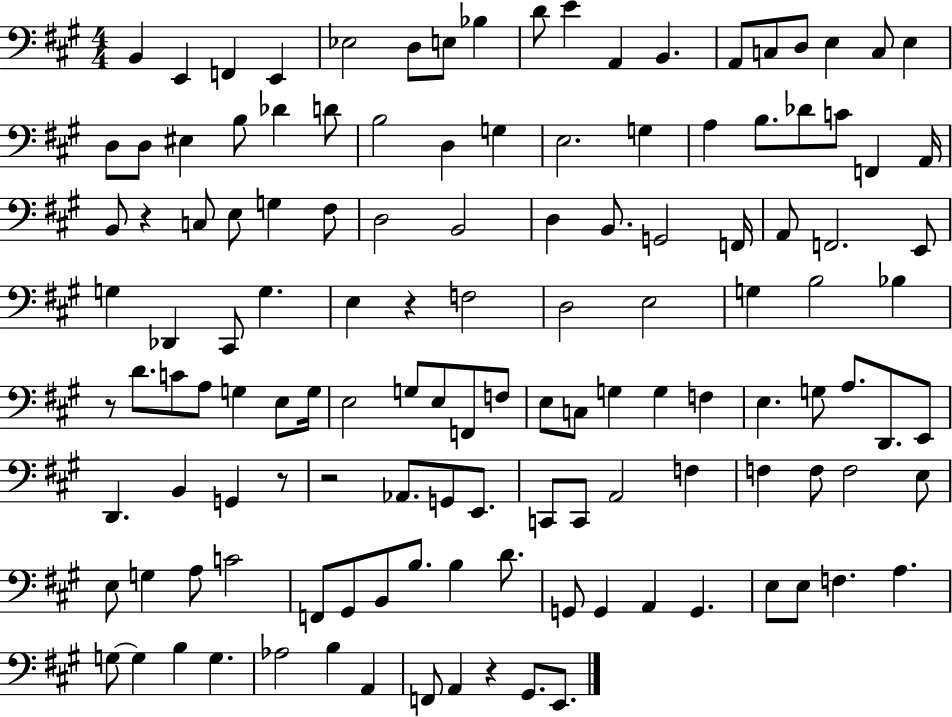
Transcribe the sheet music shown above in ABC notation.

X:1
T:
M:4/4
L:1/8
K:A clef=bass
B,,2 E,,2 =F,,2 E,,2 | _E,4 D, =E, _B,2 | D E2 A,,2 B,,3 | A,, =C, D, E,2 =C, E,2 |
D, D, ^E,2 B, _D2 =D | B,4 D,2 =G,2 | E,6 =G,2 | A,2 B,3/2 _D =C =F,,2 A,,/2 |
B,, z2 =C, E, =G,2 F, | D,4 B,,4 | D,2 B,,3/2 =G,,4 =F,,/2 | A,, =F,,6 E,, |
=G,2 _D,,2 C,, =G,3 | E,2 z2 =F,4 | D,4 E,4 | =G,2 B,4 _B,2 |
z D3/2 =C A, =G,2 E, =G,/2 | E,4 =G, E, =F,, =F, | E, =C, =G,2 =G,2 =F,2 | E,3 =G, A,3/2 D,,3/2 E,, |
D,,3 B,,2 =G,,2 z | z4 _A,,3/2 =G,, E,,3/2 | =C,, =C,, A,,4 =F,2 | =F,2 =F, =F,4 E, |
E, =G,2 A, =C4 | =F,, G,, B,, B,3/2 B,2 D3/2 | =G,, =G,,2 A,,2 =G,,3 | E, E, =F,3 A,3 |
=G,- =G,2 B,2 =G,3 | _A,4 B,2 =A,,2 | =F,, A,,2 z2 G,,3/2 E,,3/2 |]